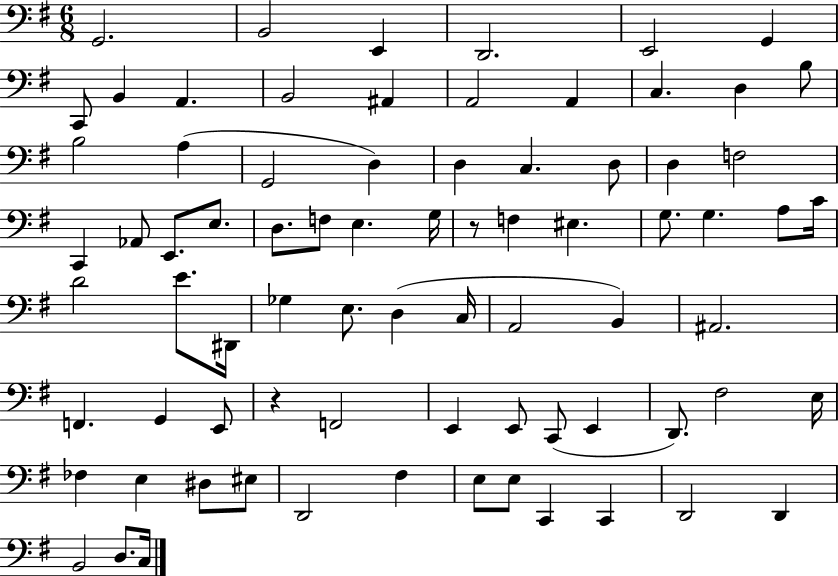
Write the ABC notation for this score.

X:1
T:
M:6/8
L:1/8
K:G clef=bass
G,,6 | B,,4 E,,2 | D,,6 | E,,4 G,,2 |
C,, B,,2 A,,3 | B,,4 ^A,,2 | A,,4 A,,2 | C,3 D,2 B, |
B,4 (A,2 | G,,4 D,2) | D,2 C,3 D, | D,2 =F,4 |
C,,2 _A,, E,,3/2 E,3/2 | D,3/2 =F, E,3 G,/2 | z =F,2 ^E,3 | G,3/2 G,3 A, C/2 |
D4 E3/2 ^D,,/2 | _G,2 E,3/2 (D,2 C,/2 | A,,4 B,,2) | ^A,,6 |
=F,,3 G,,2 E,, | z2 =F,,4 | E,,2 E,, (C,, E,,2 | D,,3/2) F,4 E,/2 |
_F,2 E,2 ^D, ^E, | D,,4 F,2 | E, E, C,,2 C,,2 | D,,4 D,,2 |
B,,4 D,3/2 C,/2 |]